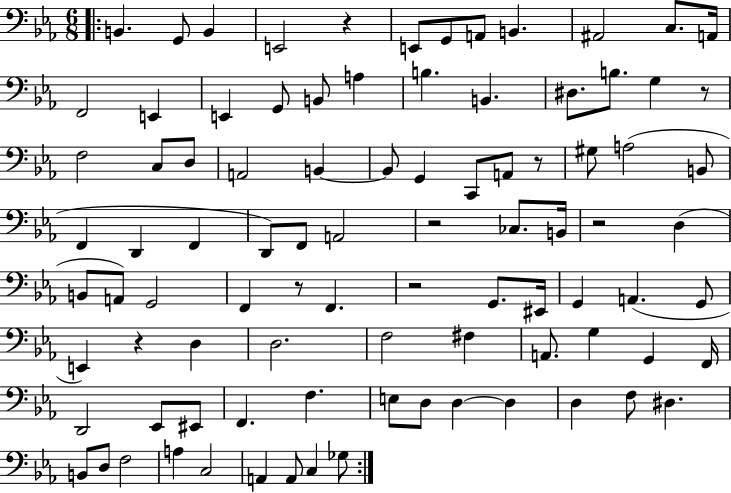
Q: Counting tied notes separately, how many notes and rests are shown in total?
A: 91